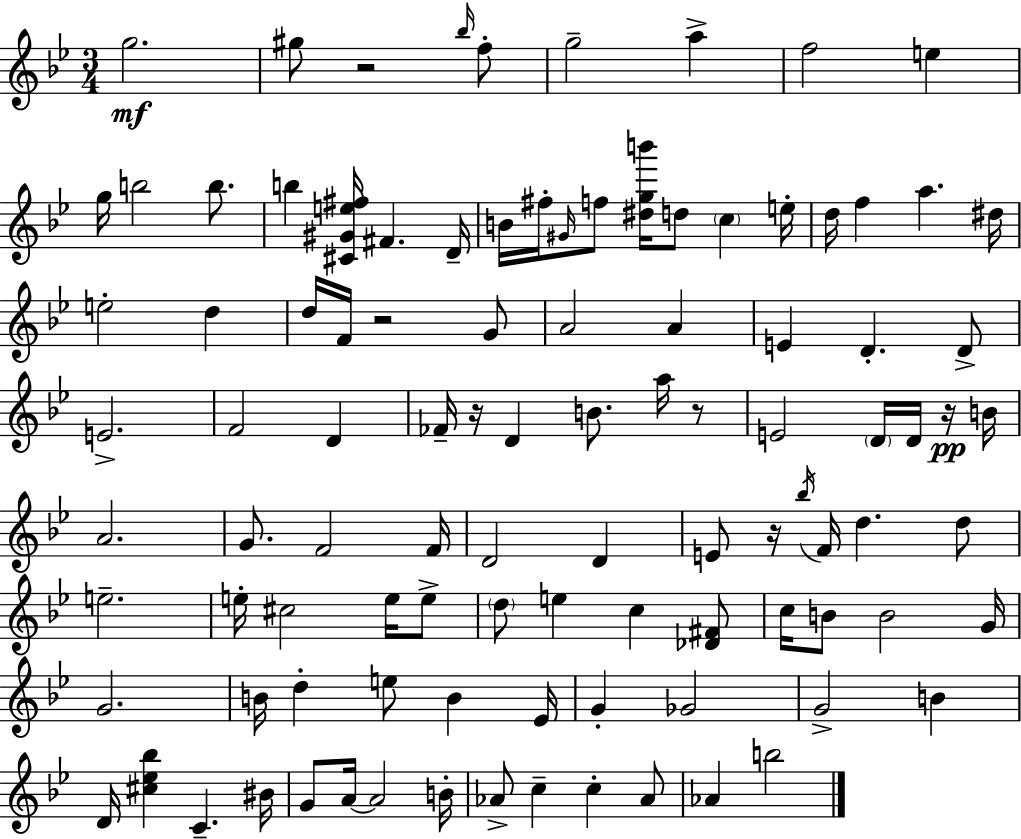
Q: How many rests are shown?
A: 6